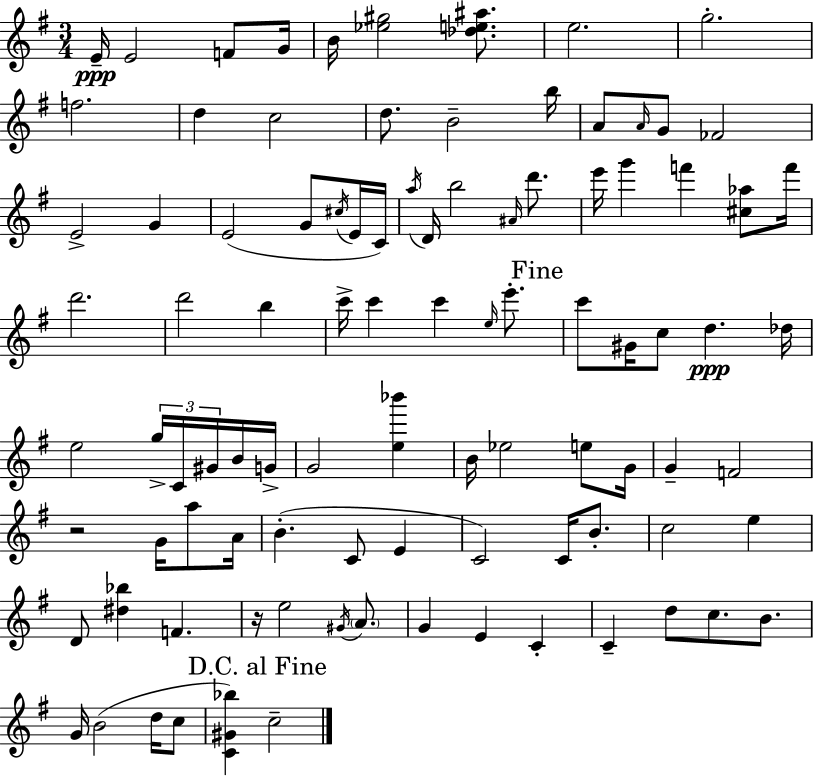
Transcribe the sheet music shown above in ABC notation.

X:1
T:
M:3/4
L:1/8
K:G
!ppp!!tenuto!E/2 E4 =F G/2 | B/2 [_e^g]4 [_d=e^a]3/2 | e6 | .g6 |
=f6 | d2 c4 | d3/2 !tenuto!B4 b/2 | A {A/2} G _F4 |
!accent!E4 G2 | (E4 G {/^c/2} E/2 =C/2) | {/a/2} D/2 b4 {^A/2} d'3/2 | e'/2 g'2 =f'2 [^c_a] =f'/2 |
d'6 | d'4 b2 | !accent!c'/2 c'2 c'2 {e/2} .e'3/2 "^Fine"| c' ^G/2 c !ppp!d3 _d/2 |
e4 (3!accent!g/2 C/2 ^G/2 B/2 !accent!=G/2 | G4 [e_b']2 | B/2 _e4 =e G/2 | !tenuto!G2 =F4 |
z4 G/2 a A/2 | (.B3 C E2 | C4) C/2 .B3/2 | c4 e2 |
D [^d_b]2 =F3 | z/2 e4 {/^G/2} A3/2 | G2 E2 .C2 | !tenuto!C2 d c3/2 B3/2 |
G/2 (B4 d/2 c | [C^G_b]2) !tenuto!c4 "^D.C. al Fine"|]